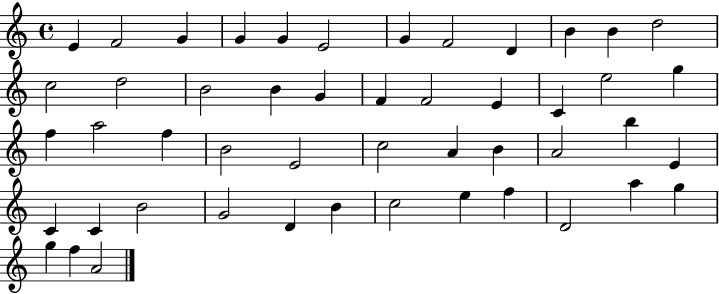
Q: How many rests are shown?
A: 0